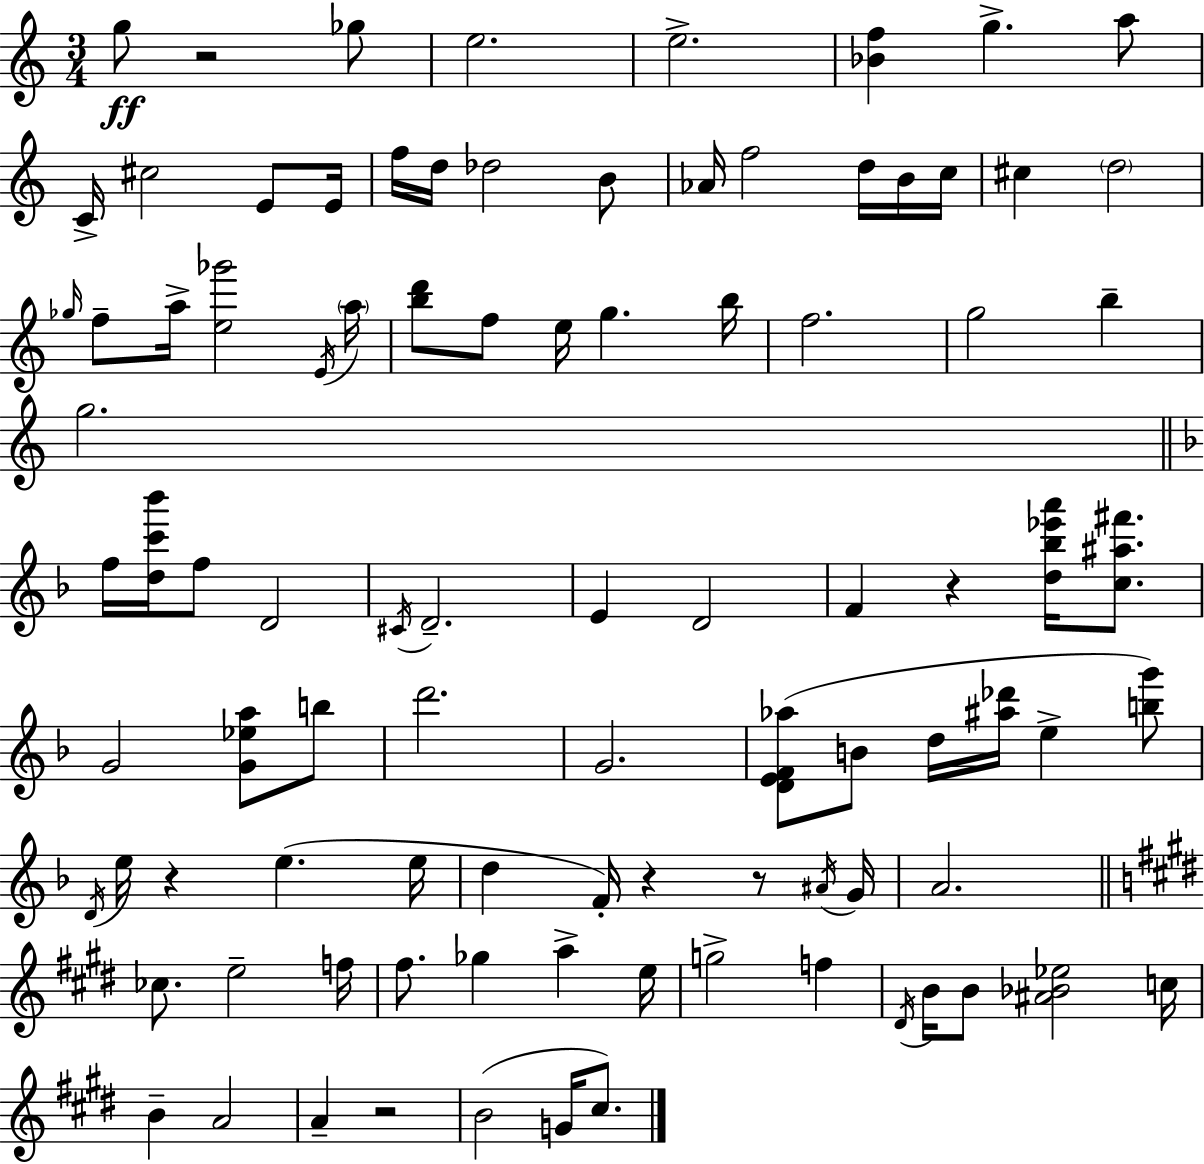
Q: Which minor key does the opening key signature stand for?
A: A minor